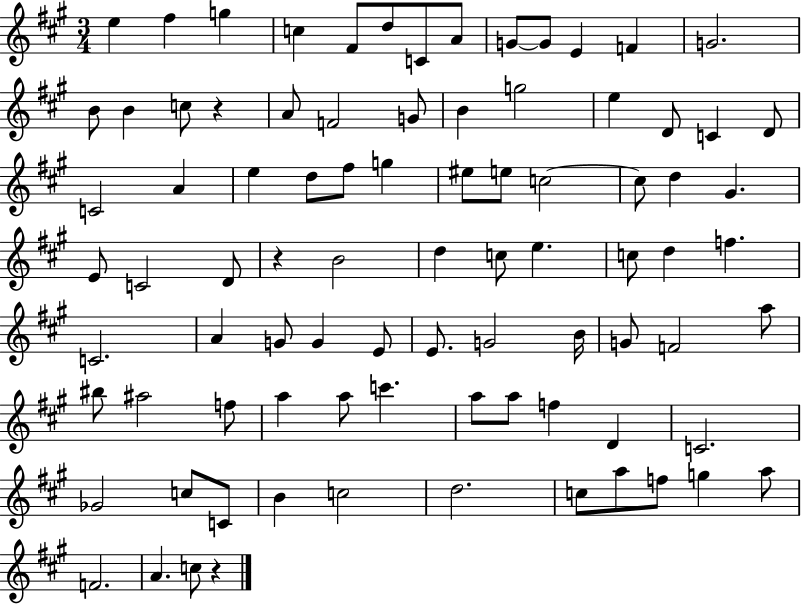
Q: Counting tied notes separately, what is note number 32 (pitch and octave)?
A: E#5